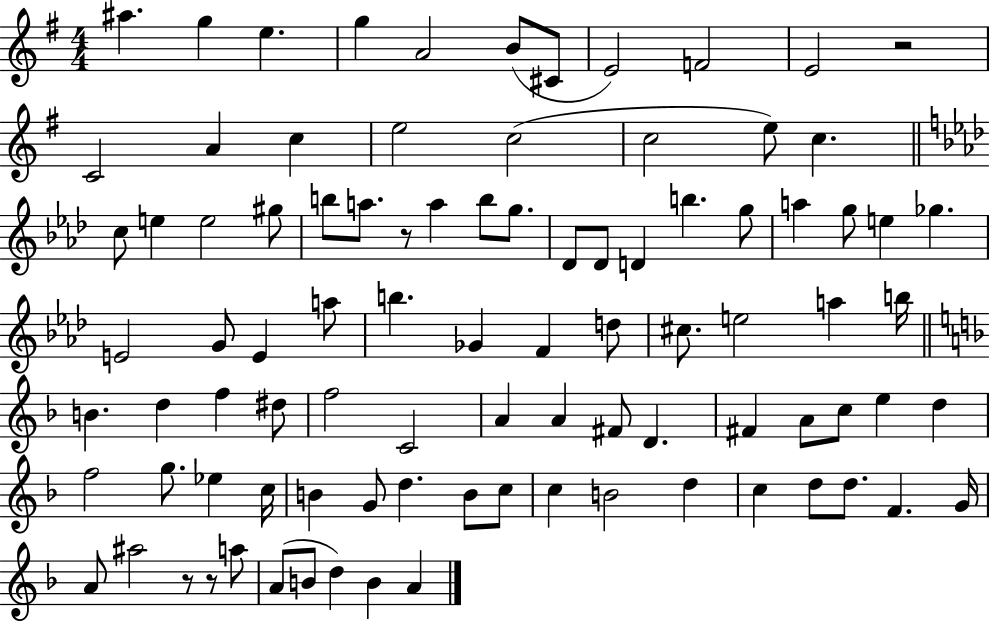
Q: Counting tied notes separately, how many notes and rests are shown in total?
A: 92